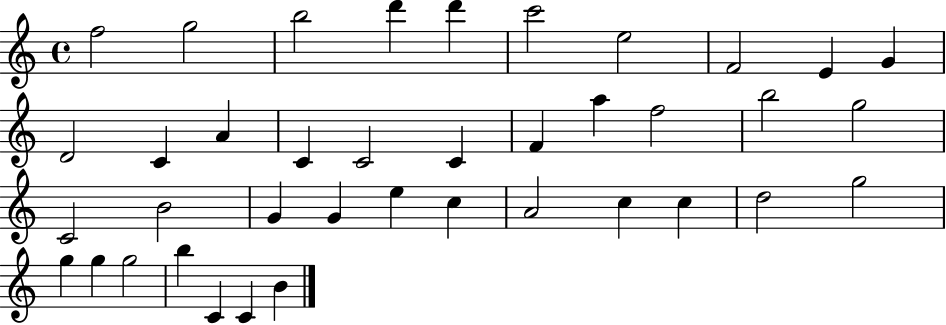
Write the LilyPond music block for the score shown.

{
  \clef treble
  \time 4/4
  \defaultTimeSignature
  \key c \major
  f''2 g''2 | b''2 d'''4 d'''4 | c'''2 e''2 | f'2 e'4 g'4 | \break d'2 c'4 a'4 | c'4 c'2 c'4 | f'4 a''4 f''2 | b''2 g''2 | \break c'2 b'2 | g'4 g'4 e''4 c''4 | a'2 c''4 c''4 | d''2 g''2 | \break g''4 g''4 g''2 | b''4 c'4 c'4 b'4 | \bar "|."
}